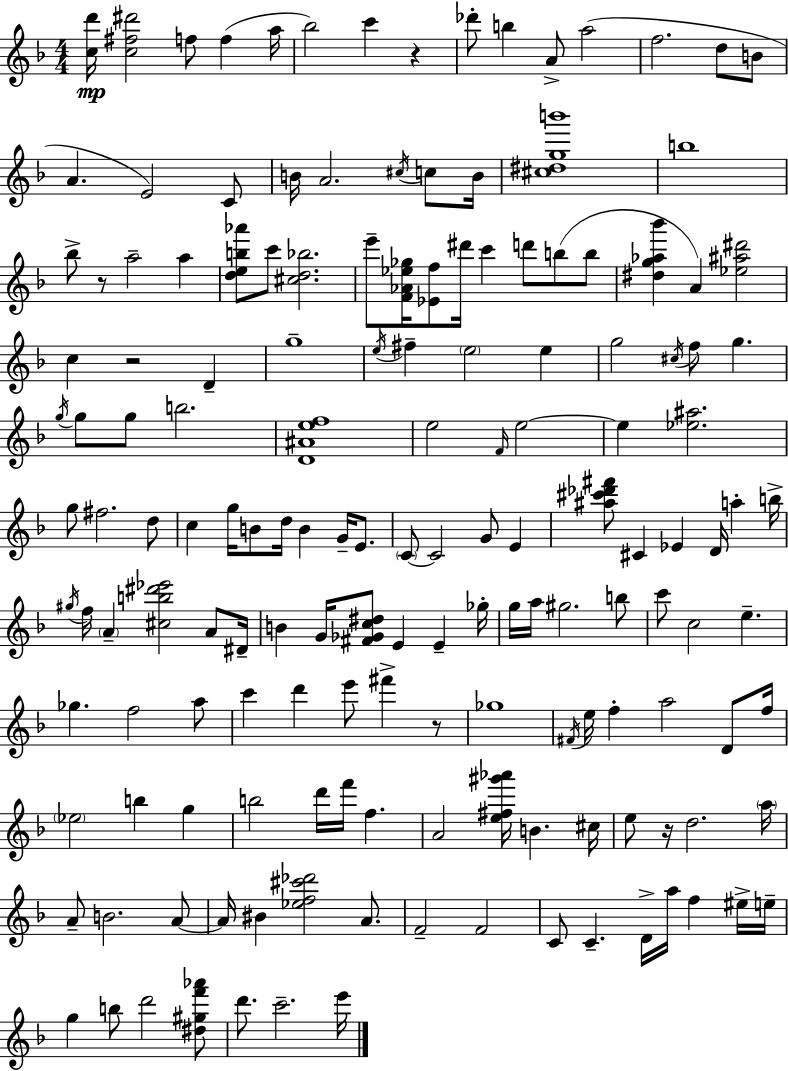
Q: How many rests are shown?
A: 5